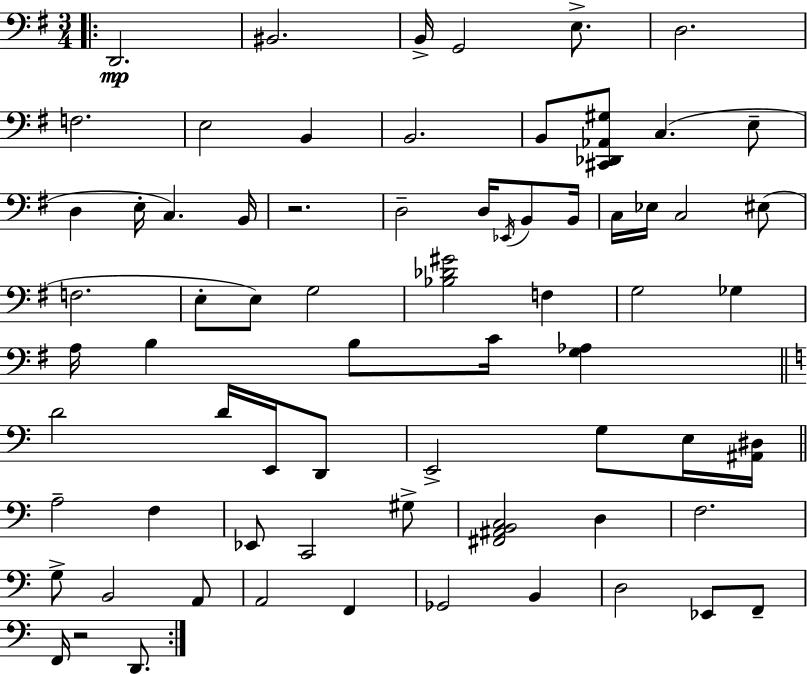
{
  \clef bass
  \numericTimeSignature
  \time 3/4
  \key e \minor
  \repeat volta 2 { \bar ".|:" d,2.\mp | bis,2. | b,16-> g,2 e8.-> | d2. | \break f2. | e2 b,4 | b,2. | b,8 <cis, des, aes, gis>8 c4.( e8-- | \break d4 e16-. c4.) b,16 | r2. | d2-- d16 \acciaccatura { ees,16 } b,8 b,16 | c16 ees16 c2 eis8( | \break f2. | e8-. e8) g2 | <bes des' gis'>2 f4 | g2 ges4 | \break a16 b4 b8 c'16 <g aes>4 | \bar "||" \break \key a \minor d'2 d'16 e,16 d,8 | e,2-> g8 e16 <ais, dis>16 | \bar "||" \break \key c \major a2-- f4 | ees,8 c,2 gis8-> | <fis, ais, b, c>2 d4 | f2. | \break g8-> b,2 a,8 | a,2 f,4 | ges,2 b,4 | d2 ees,8 f,8-- | \break f,16 r2 d,8. | }
}